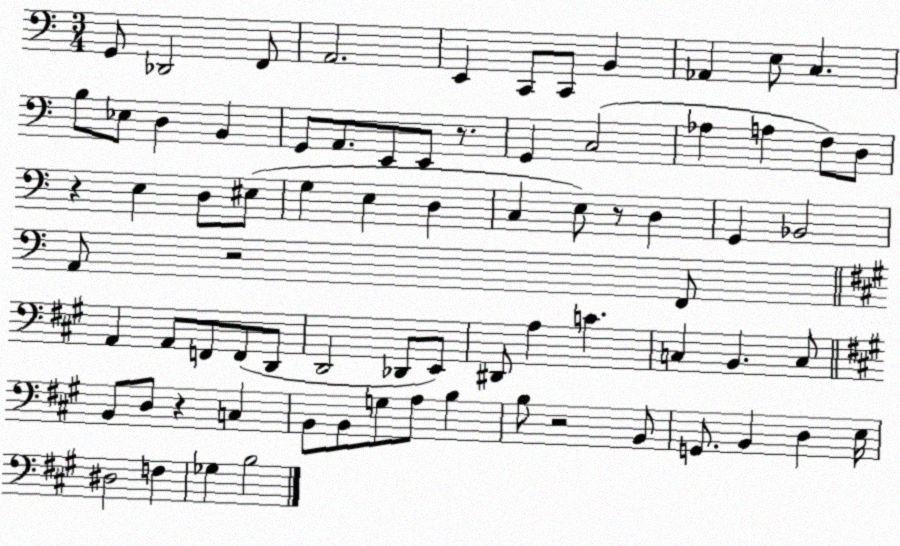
X:1
T:
M:3/4
L:1/8
K:C clef=bass
G,, _D,,4 F,, | A,,6 | E,,2 C,, C,, B,,2 | _A,,2 E, C,3 |
B, _E, D,2 B,,2 | G,, A,,3/2 E,, E,, z3/2 | G,,2 (C,4 | _A,2 =A,2 F,) D, |
z2 E,2 D, (^E, | G,2 E,2 D,2 | C,2 E,) z D,2 | G,,2 _B,,4 |
A,, z4 F,, ||
K:A clef=bass
A,,2 A,, =F,, (=F,, D,, | D,,4 _D,, E,,) | ^D,, A,2 =C3 | =C,2 B,,3 =C, ||
K:A clef=bass
B,, D, z2 =C,2 | B,, B,, =G, A, B,2 | B, z4 B,, | =G,,3/2 B,,2 D,2 E,/2 |
^D,4 =F,2 | _G,2 B,4 |]